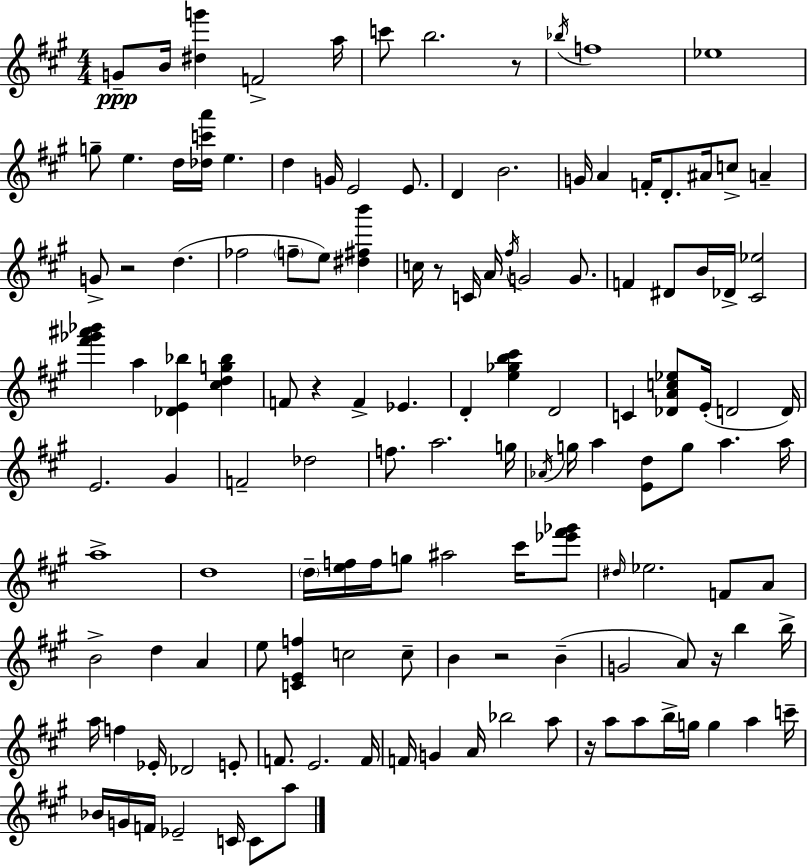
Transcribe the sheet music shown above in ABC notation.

X:1
T:
M:4/4
L:1/8
K:A
!ppp!!tenuto!=G B/2 [^d=g']2 !accent!=F4 a/2 | =c' b6 z | {/_b/2} =f8 | _e8 |
!tenuto!=g e3 d/2 [_d=c'a']/2 e3 | d2 =G/2 E4 E3/2 | D2 B6 | =G/2 A2 .=F/2 .D3/2 ^A/2 !accent!=c !tenuto!=A2 |
!accent!=G z4 (d3 | _f4 !tenuto!=f e) [^d^fb']2 | =c/2 z =C/2 A/2 {/f/2} =G4 =G3/2 | =F2 ^D B/2 !accent!_D/2 [C_e]4 |
[f'_g'^a'_b']2 =a2 [_DE_b]2 [c=d=g_b]2 | =F z2 !accent!=F2 _E3 | .D2 [e_gbc']2 D4 | =C2 [_DA=c_e] (.=E/2 =D4 =D/2) |
E6 G2 | !tenuto!=F4 _d4 | =f3/2 a6 =g/2 | {/_A/2} =g/2 =a2 [Ed] =g =a3 =a/2 |
!accent!a8 | d8 | !tenuto!d/2 [e=f]/2 =f/2 =g ^a4 c'/2 [_e'^f'_g'] | {^d/2} _e6 =F A |
!accent!B4 d2 A2 | e [=CE=f]2 =c4 !tenuto!=c | B2 z4 (!tenuto!B2 | =G4 A) z/2 b2 !accent!b/2 |
a/2 =f2 ._E/2 _D4 .=E | =F3/2 E6 =F/2 | =F/2 =G2 A/2 _b4 a | z/2 a a !accent!b/2 =g/2 =g2 a2 !tenuto!=c'/2 |
_B/2 =G/2 =F/2 !tenuto!_E4 =C/2 =C a |]